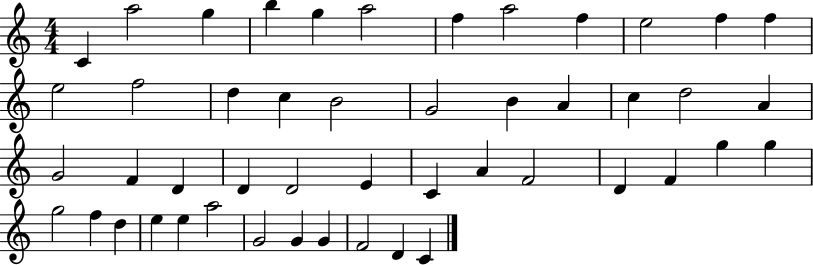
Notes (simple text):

C4/q A5/h G5/q B5/q G5/q A5/h F5/q A5/h F5/q E5/h F5/q F5/q E5/h F5/h D5/q C5/q B4/h G4/h B4/q A4/q C5/q D5/h A4/q G4/h F4/q D4/q D4/q D4/h E4/q C4/q A4/q F4/h D4/q F4/q G5/q G5/q G5/h F5/q D5/q E5/q E5/q A5/h G4/h G4/q G4/q F4/h D4/q C4/q